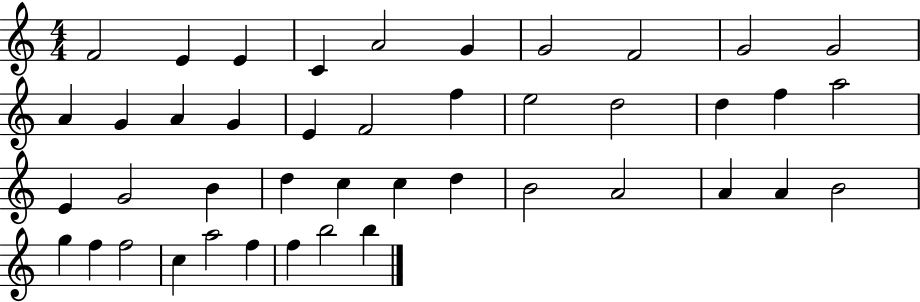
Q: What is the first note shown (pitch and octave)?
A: F4